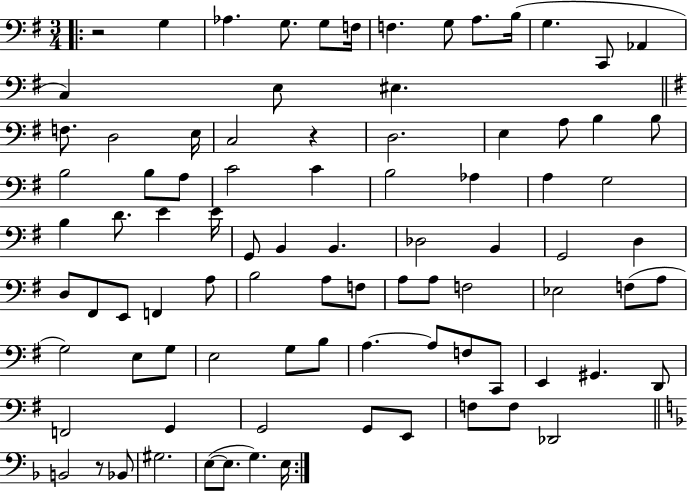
R/h G3/q Ab3/q. G3/e. G3/e F3/s F3/q. G3/e A3/e. B3/s G3/q. C2/e Ab2/q C3/q E3/e E#3/q. F3/e. D3/h E3/s C3/h R/q D3/h. E3/q A3/e B3/q B3/e B3/h B3/e A3/e C4/h C4/q B3/h Ab3/q A3/q G3/h B3/q D4/e. E4/q E4/s G2/e B2/q B2/q. Db3/h B2/q G2/h D3/q D3/e F#2/e E2/e F2/q A3/e B3/h A3/e F3/e A3/e A3/e F3/h Eb3/h F3/e A3/e G3/h E3/e G3/e E3/h G3/e B3/e A3/q. A3/e F3/e C2/e E2/q G#2/q. D2/e F2/h G2/q G2/h G2/e E2/e F3/e F3/e Db2/h B2/h R/e Bb2/e G#3/h. E3/e E3/e. G3/q. E3/s